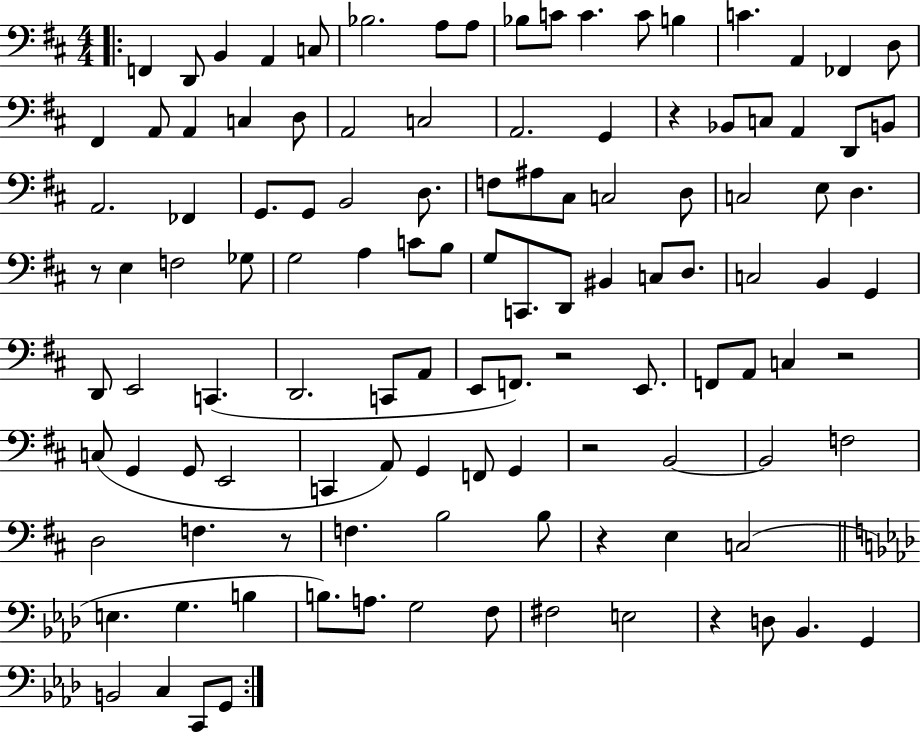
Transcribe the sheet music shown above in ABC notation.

X:1
T:
M:4/4
L:1/8
K:D clef=bass
|: =F,,2 D,, B,,2 A,,2 =C, | _B,6 A, A, | _B, =C =C3 =C =B,2 | =C3 A,,2 _F,,2 D, |
F,,2 A,, A,,2 =C,2 D, | A,,4 =C,4 | A,,6 G,,2 | z2 _B,, =C, A,,2 D,, =B,, |
A,,6 _F,,2 | G,,3/2 G,, B,,4 D,3/2 | =F, ^A, C, =C,4 D, | =C,4 E, D,3 |
z E,2 =F,4 _G, | G,4 A,2 =C B, | G, =C,,3/2 D,, ^B,,2 =C, D,3/2 | =C,4 B,,2 G,,2 |
D,, E,,4 (=C,,3 | D,,6 =C,, A,, | E,, =F,,3/2) z4 E,,3/2 | =F,, A,, =C,2 z4 |
(=C, G,,2 G,, E,,4 | =C,,2 A,,) G,,2 =F,, G,,2 | z4 B,,4- | B,,4 =F,4 |
D,4 =F,3 z | =F,3 B,4 B, | z2 E,2 (=C,4 ||
K:Ab clef=bass
=E,3 G,3 =B,2 | =B,3/2) =A,3/2 G,4 F, | ^F,4 =E,4 | z2 =D, B,,3 G,,2 |
=B,,4 C,2 C,, G,, :|